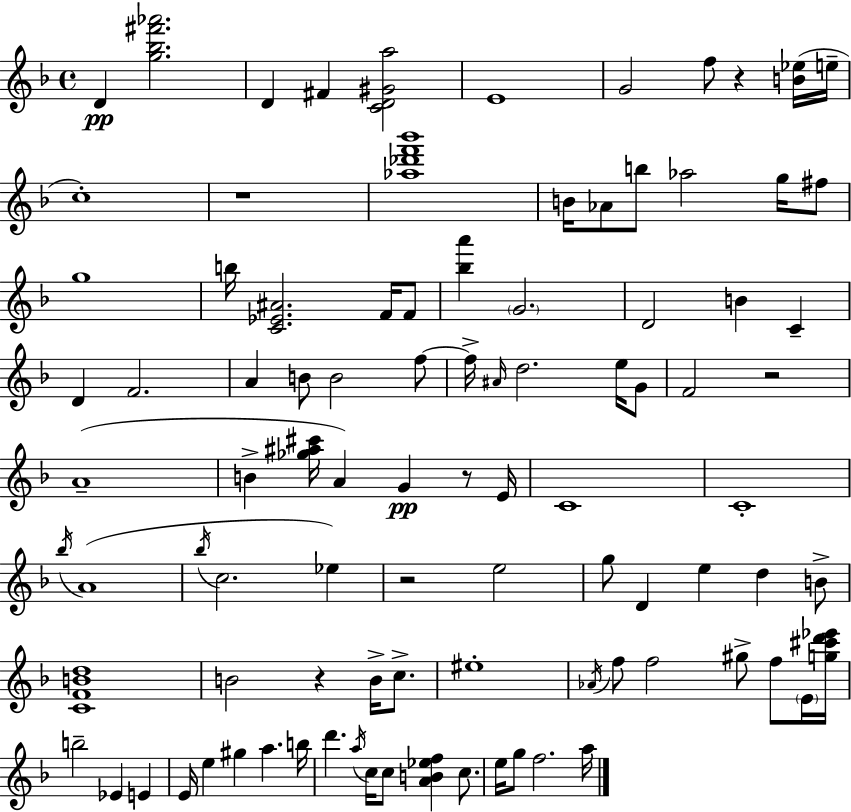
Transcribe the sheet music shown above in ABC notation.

X:1
T:
M:C
L:1/8
K:Dm
!pp!D2 [gb^f'_a']6 | D2 ^F2 [CD^Ga]4 | E8 | G4 f z2 ([=B_e]/2 !tenuto!=e/2 |
.c8) | z8 | [_a_d'f'b']8 | =B/2 _A =b _a4 g/2 ^f |
g8 | =b/2 [C_E^A]6 F/2 F | [ba']2 G6 | D4 =B2 !tenuto!C2 |
D2 F6 | A2 =B =B4 f- | !accent!f/2 {^A/2} d6 e/2 G | F4 z4 |
(!tenuto!A8 | !accent!=B2 [_g^a^c']/2 =A2) !pp!=G2 z E/2 | C8 | .C8 |
{/b/2} (A8 | {/b/2} c6 _e2) | z4 e4 | g D2 e2 d2 !accent!=B |
[CF=Bd]8 | =B4 z2 !accent!=B/2 !accent!c3/2 | .^e8 | {/_A/2} f f4 !accent!^g f E/2 [=g^c'd'_e']/2 |
!tenuto!=b4 _E2 =E2 | E/2 e2 ^g2 a3 =b/2 | d'3 {/a/2} c/2 c [A=B_ef]2 c3/2 | e/2 g f6 a/2 |]